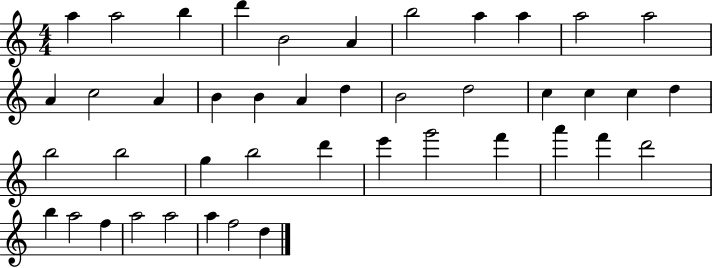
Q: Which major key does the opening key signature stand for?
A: C major